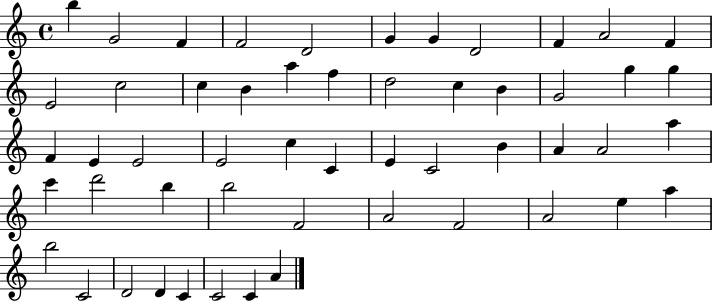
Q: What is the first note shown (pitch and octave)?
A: B5